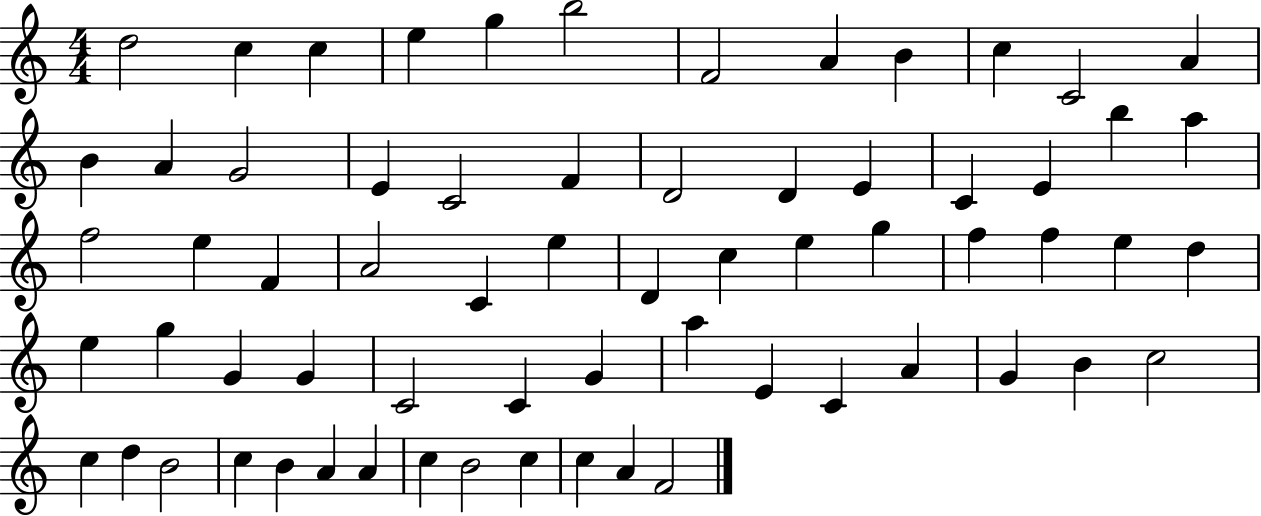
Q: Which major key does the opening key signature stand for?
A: C major